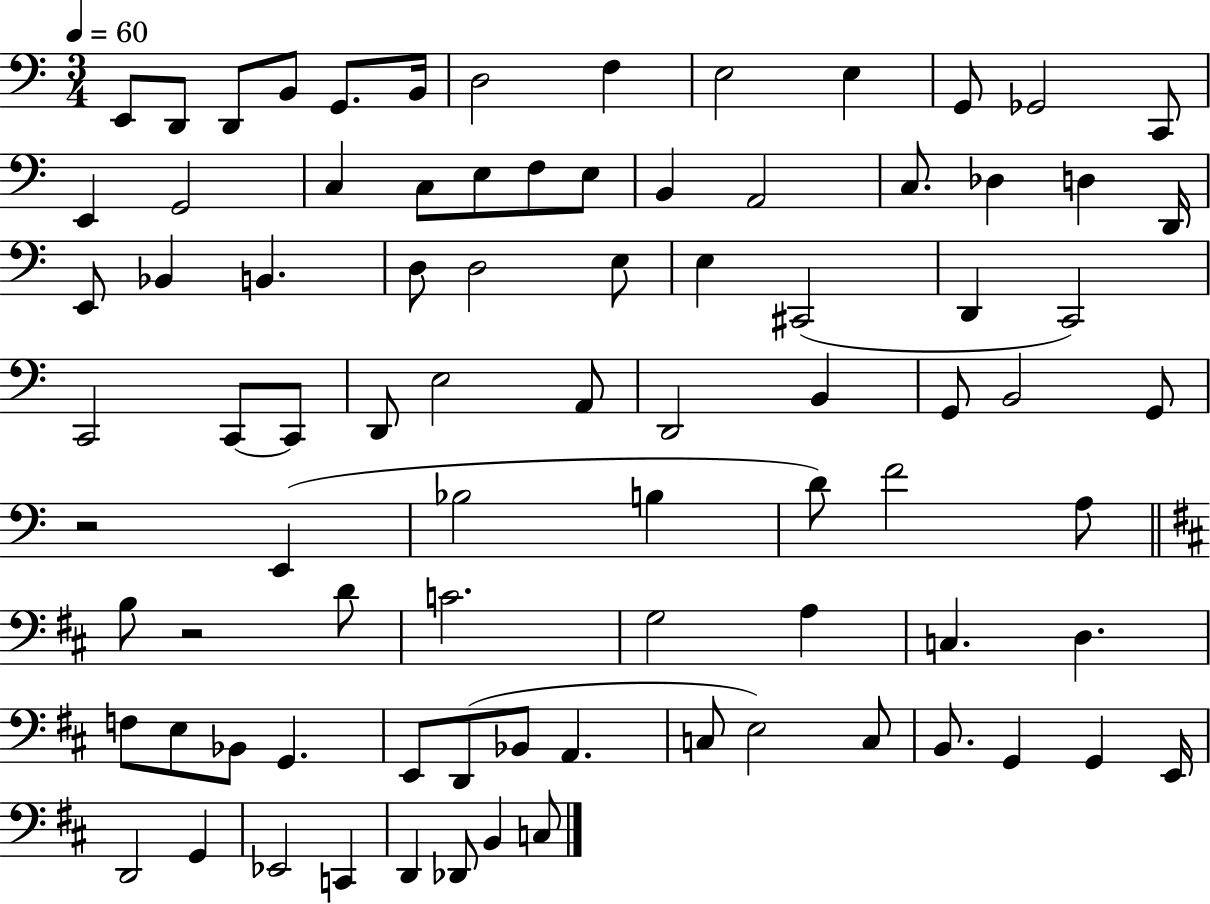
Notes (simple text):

E2/e D2/e D2/e B2/e G2/e. B2/s D3/h F3/q E3/h E3/q G2/e Gb2/h C2/e E2/q G2/h C3/q C3/e E3/e F3/e E3/e B2/q A2/h C3/e. Db3/q D3/q D2/s E2/e Bb2/q B2/q. D3/e D3/h E3/e E3/q C#2/h D2/q C2/h C2/h C2/e C2/e D2/e E3/h A2/e D2/h B2/q G2/e B2/h G2/e R/h E2/q Bb3/h B3/q D4/e F4/h A3/e B3/e R/h D4/e C4/h. G3/h A3/q C3/q. D3/q. F3/e E3/e Bb2/e G2/q. E2/e D2/e Bb2/e A2/q. C3/e E3/h C3/e B2/e. G2/q G2/q E2/s D2/h G2/q Eb2/h C2/q D2/q Db2/e B2/q C3/e